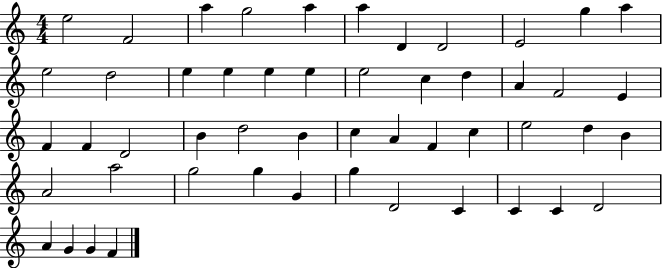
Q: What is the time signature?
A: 4/4